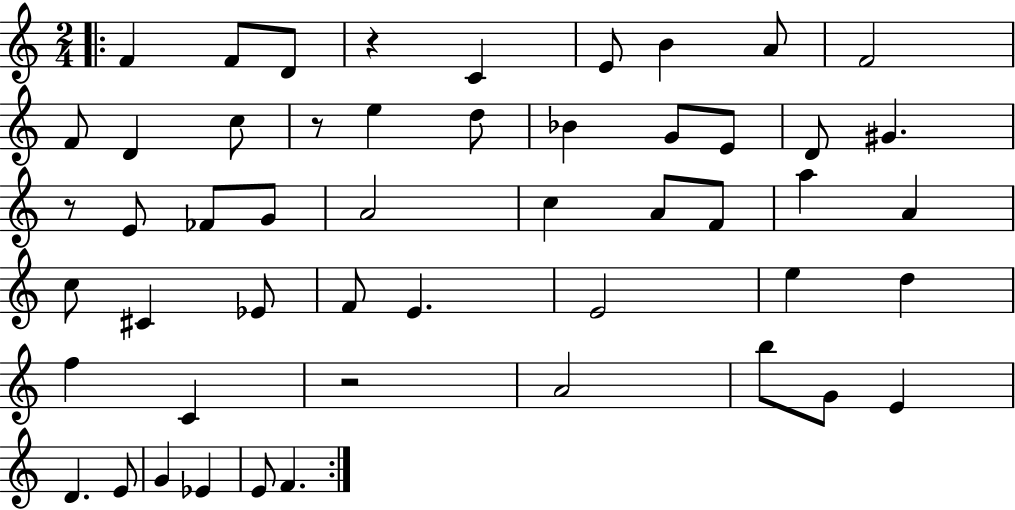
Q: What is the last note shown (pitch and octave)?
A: F4